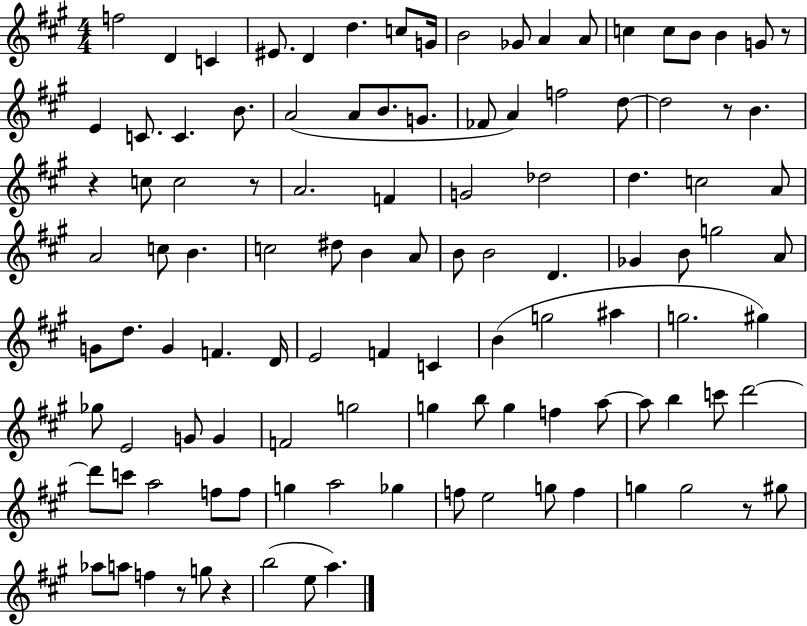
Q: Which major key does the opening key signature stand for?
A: A major